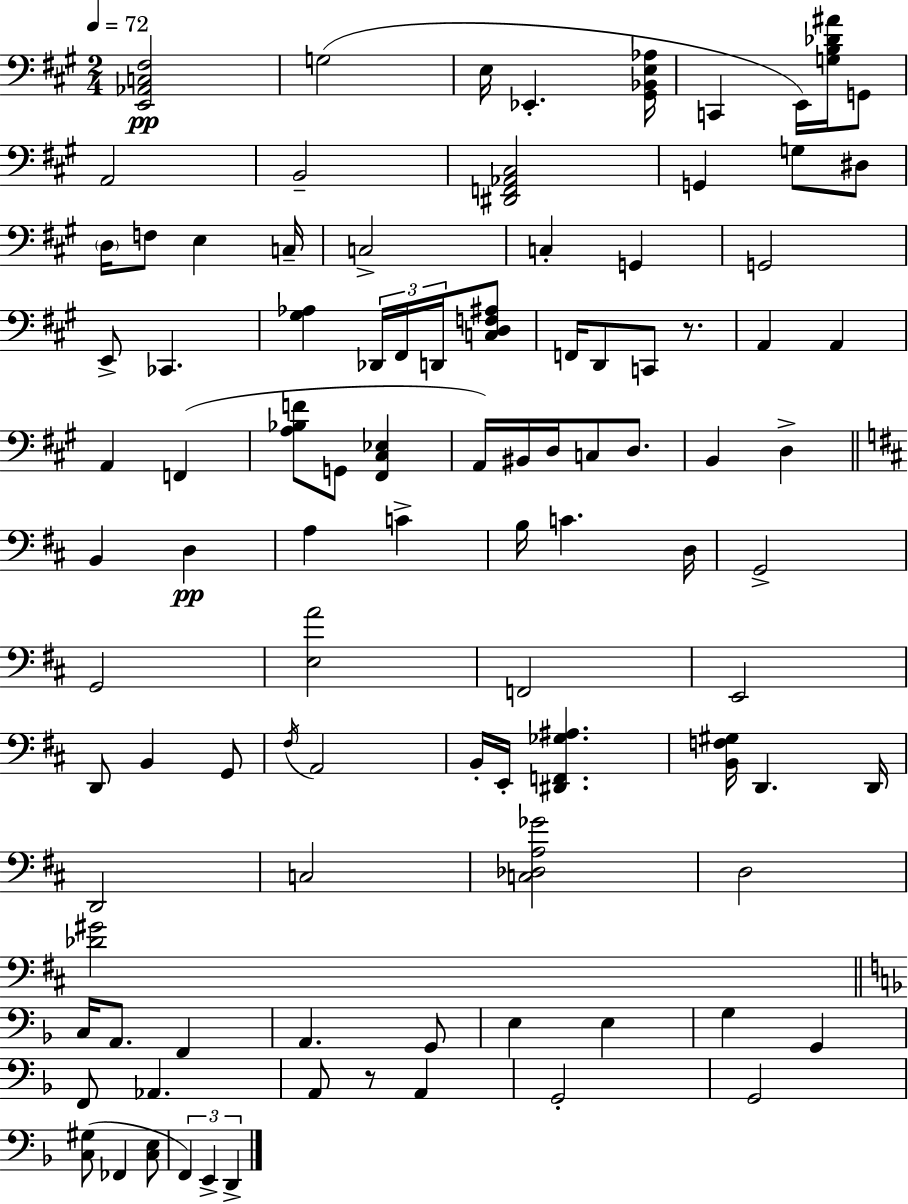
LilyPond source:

{
  \clef bass
  \numericTimeSignature
  \time 2/4
  \key a \major
  \tempo 4 = 72
  <e, aes, c fis>2\pp | g2( | e16 ees,4.-. <gis, bes, e aes>16 | c,4 e,16) <g b des' ais'>16 g,8 | \break a,2 | b,2-- | <dis, f, aes, cis>2 | g,4 g8 dis8 | \break \parenthesize d16 f8 e4 c16-- | c2-> | c4-. g,4 | g,2 | \break e,8-> ces,4. | <gis aes>4 \tuplet 3/2 { des,16 fis,16 d,16 } <c d f ais>8 | f,16 d,8 c,8 r8. | a,4 a,4 | \break a,4 f,4( | <a bes f'>8 g,8 <fis, cis ees>4 | a,16) bis,16 d16 c8 d8. | b,4 d4-> | \break \bar "||" \break \key d \major b,4 d4\pp | a4 c'4-> | b16 c'4. d16 | g,2-> | \break g,2 | <e a'>2 | f,2 | e,2 | \break d,8 b,4 g,8 | \acciaccatura { fis16 } a,2 | b,16-. e,16-. <dis, f, ges ais>4. | <b, f gis>16 d,4. d,16 | \break d,2 | c2 | <c des a ges'>2 | d2 | \break <des' gis'>2 | \bar "||" \break \key f \major c16 a,8. f,4 | a,4. g,8 | e4 e4 | g4 g,4 | \break f,8 aes,4. | a,8 r8 a,4 | g,2-. | g,2 | \break <c gis>8( fes,4 <c e>8 | \tuplet 3/2 { f,4) e,4-> d,4-> } | \bar "|."
}